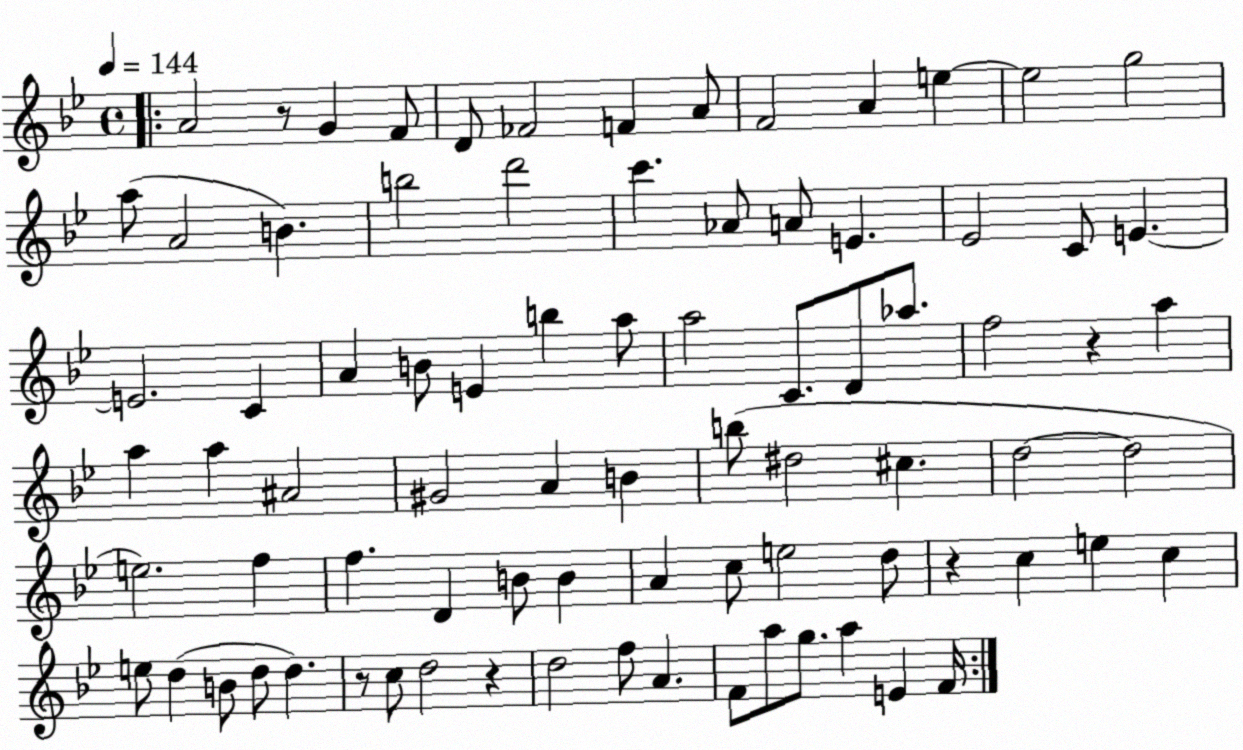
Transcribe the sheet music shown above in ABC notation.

X:1
T:
M:C
L:1/8
Q:1/4=144
K:Bb
|: A4 z G2 F | D _F4 =F2 A | F4 A2 =e2- | =e4 g4 |
(a A4 =B3) | =b4 d'4 | c'3 _A =A =E3 | E4 C =E3- |
=E6 C2 | A2 =B =E2 =b2 a | a4 C3/2 D _a3/2 | f4 z2 a2 |
a2 a2 ^A4 | ^G4 A2 =B2 | (=b ^d4 ^c3 | d4- d4 |
=e6) f2 | f3 D2 =B =B2 | A2 c =e4 d | z2 c2 =e2 c2 |
=e (d2 =B d d3) | z c d4 z2 | d4 f A3 | F a g3/2 a2 =E2 F/2 :|